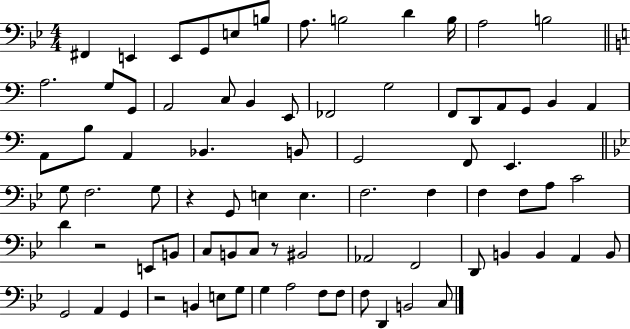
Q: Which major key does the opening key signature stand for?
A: Bb major